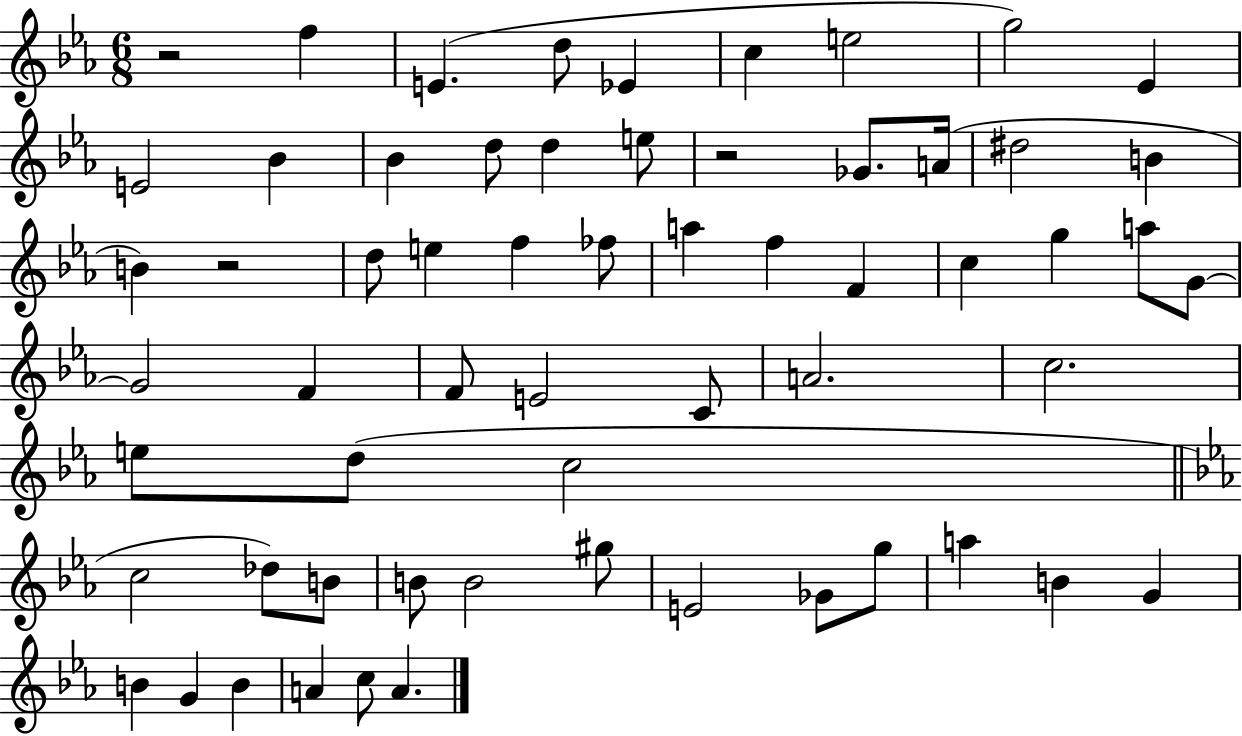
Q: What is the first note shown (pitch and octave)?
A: F5